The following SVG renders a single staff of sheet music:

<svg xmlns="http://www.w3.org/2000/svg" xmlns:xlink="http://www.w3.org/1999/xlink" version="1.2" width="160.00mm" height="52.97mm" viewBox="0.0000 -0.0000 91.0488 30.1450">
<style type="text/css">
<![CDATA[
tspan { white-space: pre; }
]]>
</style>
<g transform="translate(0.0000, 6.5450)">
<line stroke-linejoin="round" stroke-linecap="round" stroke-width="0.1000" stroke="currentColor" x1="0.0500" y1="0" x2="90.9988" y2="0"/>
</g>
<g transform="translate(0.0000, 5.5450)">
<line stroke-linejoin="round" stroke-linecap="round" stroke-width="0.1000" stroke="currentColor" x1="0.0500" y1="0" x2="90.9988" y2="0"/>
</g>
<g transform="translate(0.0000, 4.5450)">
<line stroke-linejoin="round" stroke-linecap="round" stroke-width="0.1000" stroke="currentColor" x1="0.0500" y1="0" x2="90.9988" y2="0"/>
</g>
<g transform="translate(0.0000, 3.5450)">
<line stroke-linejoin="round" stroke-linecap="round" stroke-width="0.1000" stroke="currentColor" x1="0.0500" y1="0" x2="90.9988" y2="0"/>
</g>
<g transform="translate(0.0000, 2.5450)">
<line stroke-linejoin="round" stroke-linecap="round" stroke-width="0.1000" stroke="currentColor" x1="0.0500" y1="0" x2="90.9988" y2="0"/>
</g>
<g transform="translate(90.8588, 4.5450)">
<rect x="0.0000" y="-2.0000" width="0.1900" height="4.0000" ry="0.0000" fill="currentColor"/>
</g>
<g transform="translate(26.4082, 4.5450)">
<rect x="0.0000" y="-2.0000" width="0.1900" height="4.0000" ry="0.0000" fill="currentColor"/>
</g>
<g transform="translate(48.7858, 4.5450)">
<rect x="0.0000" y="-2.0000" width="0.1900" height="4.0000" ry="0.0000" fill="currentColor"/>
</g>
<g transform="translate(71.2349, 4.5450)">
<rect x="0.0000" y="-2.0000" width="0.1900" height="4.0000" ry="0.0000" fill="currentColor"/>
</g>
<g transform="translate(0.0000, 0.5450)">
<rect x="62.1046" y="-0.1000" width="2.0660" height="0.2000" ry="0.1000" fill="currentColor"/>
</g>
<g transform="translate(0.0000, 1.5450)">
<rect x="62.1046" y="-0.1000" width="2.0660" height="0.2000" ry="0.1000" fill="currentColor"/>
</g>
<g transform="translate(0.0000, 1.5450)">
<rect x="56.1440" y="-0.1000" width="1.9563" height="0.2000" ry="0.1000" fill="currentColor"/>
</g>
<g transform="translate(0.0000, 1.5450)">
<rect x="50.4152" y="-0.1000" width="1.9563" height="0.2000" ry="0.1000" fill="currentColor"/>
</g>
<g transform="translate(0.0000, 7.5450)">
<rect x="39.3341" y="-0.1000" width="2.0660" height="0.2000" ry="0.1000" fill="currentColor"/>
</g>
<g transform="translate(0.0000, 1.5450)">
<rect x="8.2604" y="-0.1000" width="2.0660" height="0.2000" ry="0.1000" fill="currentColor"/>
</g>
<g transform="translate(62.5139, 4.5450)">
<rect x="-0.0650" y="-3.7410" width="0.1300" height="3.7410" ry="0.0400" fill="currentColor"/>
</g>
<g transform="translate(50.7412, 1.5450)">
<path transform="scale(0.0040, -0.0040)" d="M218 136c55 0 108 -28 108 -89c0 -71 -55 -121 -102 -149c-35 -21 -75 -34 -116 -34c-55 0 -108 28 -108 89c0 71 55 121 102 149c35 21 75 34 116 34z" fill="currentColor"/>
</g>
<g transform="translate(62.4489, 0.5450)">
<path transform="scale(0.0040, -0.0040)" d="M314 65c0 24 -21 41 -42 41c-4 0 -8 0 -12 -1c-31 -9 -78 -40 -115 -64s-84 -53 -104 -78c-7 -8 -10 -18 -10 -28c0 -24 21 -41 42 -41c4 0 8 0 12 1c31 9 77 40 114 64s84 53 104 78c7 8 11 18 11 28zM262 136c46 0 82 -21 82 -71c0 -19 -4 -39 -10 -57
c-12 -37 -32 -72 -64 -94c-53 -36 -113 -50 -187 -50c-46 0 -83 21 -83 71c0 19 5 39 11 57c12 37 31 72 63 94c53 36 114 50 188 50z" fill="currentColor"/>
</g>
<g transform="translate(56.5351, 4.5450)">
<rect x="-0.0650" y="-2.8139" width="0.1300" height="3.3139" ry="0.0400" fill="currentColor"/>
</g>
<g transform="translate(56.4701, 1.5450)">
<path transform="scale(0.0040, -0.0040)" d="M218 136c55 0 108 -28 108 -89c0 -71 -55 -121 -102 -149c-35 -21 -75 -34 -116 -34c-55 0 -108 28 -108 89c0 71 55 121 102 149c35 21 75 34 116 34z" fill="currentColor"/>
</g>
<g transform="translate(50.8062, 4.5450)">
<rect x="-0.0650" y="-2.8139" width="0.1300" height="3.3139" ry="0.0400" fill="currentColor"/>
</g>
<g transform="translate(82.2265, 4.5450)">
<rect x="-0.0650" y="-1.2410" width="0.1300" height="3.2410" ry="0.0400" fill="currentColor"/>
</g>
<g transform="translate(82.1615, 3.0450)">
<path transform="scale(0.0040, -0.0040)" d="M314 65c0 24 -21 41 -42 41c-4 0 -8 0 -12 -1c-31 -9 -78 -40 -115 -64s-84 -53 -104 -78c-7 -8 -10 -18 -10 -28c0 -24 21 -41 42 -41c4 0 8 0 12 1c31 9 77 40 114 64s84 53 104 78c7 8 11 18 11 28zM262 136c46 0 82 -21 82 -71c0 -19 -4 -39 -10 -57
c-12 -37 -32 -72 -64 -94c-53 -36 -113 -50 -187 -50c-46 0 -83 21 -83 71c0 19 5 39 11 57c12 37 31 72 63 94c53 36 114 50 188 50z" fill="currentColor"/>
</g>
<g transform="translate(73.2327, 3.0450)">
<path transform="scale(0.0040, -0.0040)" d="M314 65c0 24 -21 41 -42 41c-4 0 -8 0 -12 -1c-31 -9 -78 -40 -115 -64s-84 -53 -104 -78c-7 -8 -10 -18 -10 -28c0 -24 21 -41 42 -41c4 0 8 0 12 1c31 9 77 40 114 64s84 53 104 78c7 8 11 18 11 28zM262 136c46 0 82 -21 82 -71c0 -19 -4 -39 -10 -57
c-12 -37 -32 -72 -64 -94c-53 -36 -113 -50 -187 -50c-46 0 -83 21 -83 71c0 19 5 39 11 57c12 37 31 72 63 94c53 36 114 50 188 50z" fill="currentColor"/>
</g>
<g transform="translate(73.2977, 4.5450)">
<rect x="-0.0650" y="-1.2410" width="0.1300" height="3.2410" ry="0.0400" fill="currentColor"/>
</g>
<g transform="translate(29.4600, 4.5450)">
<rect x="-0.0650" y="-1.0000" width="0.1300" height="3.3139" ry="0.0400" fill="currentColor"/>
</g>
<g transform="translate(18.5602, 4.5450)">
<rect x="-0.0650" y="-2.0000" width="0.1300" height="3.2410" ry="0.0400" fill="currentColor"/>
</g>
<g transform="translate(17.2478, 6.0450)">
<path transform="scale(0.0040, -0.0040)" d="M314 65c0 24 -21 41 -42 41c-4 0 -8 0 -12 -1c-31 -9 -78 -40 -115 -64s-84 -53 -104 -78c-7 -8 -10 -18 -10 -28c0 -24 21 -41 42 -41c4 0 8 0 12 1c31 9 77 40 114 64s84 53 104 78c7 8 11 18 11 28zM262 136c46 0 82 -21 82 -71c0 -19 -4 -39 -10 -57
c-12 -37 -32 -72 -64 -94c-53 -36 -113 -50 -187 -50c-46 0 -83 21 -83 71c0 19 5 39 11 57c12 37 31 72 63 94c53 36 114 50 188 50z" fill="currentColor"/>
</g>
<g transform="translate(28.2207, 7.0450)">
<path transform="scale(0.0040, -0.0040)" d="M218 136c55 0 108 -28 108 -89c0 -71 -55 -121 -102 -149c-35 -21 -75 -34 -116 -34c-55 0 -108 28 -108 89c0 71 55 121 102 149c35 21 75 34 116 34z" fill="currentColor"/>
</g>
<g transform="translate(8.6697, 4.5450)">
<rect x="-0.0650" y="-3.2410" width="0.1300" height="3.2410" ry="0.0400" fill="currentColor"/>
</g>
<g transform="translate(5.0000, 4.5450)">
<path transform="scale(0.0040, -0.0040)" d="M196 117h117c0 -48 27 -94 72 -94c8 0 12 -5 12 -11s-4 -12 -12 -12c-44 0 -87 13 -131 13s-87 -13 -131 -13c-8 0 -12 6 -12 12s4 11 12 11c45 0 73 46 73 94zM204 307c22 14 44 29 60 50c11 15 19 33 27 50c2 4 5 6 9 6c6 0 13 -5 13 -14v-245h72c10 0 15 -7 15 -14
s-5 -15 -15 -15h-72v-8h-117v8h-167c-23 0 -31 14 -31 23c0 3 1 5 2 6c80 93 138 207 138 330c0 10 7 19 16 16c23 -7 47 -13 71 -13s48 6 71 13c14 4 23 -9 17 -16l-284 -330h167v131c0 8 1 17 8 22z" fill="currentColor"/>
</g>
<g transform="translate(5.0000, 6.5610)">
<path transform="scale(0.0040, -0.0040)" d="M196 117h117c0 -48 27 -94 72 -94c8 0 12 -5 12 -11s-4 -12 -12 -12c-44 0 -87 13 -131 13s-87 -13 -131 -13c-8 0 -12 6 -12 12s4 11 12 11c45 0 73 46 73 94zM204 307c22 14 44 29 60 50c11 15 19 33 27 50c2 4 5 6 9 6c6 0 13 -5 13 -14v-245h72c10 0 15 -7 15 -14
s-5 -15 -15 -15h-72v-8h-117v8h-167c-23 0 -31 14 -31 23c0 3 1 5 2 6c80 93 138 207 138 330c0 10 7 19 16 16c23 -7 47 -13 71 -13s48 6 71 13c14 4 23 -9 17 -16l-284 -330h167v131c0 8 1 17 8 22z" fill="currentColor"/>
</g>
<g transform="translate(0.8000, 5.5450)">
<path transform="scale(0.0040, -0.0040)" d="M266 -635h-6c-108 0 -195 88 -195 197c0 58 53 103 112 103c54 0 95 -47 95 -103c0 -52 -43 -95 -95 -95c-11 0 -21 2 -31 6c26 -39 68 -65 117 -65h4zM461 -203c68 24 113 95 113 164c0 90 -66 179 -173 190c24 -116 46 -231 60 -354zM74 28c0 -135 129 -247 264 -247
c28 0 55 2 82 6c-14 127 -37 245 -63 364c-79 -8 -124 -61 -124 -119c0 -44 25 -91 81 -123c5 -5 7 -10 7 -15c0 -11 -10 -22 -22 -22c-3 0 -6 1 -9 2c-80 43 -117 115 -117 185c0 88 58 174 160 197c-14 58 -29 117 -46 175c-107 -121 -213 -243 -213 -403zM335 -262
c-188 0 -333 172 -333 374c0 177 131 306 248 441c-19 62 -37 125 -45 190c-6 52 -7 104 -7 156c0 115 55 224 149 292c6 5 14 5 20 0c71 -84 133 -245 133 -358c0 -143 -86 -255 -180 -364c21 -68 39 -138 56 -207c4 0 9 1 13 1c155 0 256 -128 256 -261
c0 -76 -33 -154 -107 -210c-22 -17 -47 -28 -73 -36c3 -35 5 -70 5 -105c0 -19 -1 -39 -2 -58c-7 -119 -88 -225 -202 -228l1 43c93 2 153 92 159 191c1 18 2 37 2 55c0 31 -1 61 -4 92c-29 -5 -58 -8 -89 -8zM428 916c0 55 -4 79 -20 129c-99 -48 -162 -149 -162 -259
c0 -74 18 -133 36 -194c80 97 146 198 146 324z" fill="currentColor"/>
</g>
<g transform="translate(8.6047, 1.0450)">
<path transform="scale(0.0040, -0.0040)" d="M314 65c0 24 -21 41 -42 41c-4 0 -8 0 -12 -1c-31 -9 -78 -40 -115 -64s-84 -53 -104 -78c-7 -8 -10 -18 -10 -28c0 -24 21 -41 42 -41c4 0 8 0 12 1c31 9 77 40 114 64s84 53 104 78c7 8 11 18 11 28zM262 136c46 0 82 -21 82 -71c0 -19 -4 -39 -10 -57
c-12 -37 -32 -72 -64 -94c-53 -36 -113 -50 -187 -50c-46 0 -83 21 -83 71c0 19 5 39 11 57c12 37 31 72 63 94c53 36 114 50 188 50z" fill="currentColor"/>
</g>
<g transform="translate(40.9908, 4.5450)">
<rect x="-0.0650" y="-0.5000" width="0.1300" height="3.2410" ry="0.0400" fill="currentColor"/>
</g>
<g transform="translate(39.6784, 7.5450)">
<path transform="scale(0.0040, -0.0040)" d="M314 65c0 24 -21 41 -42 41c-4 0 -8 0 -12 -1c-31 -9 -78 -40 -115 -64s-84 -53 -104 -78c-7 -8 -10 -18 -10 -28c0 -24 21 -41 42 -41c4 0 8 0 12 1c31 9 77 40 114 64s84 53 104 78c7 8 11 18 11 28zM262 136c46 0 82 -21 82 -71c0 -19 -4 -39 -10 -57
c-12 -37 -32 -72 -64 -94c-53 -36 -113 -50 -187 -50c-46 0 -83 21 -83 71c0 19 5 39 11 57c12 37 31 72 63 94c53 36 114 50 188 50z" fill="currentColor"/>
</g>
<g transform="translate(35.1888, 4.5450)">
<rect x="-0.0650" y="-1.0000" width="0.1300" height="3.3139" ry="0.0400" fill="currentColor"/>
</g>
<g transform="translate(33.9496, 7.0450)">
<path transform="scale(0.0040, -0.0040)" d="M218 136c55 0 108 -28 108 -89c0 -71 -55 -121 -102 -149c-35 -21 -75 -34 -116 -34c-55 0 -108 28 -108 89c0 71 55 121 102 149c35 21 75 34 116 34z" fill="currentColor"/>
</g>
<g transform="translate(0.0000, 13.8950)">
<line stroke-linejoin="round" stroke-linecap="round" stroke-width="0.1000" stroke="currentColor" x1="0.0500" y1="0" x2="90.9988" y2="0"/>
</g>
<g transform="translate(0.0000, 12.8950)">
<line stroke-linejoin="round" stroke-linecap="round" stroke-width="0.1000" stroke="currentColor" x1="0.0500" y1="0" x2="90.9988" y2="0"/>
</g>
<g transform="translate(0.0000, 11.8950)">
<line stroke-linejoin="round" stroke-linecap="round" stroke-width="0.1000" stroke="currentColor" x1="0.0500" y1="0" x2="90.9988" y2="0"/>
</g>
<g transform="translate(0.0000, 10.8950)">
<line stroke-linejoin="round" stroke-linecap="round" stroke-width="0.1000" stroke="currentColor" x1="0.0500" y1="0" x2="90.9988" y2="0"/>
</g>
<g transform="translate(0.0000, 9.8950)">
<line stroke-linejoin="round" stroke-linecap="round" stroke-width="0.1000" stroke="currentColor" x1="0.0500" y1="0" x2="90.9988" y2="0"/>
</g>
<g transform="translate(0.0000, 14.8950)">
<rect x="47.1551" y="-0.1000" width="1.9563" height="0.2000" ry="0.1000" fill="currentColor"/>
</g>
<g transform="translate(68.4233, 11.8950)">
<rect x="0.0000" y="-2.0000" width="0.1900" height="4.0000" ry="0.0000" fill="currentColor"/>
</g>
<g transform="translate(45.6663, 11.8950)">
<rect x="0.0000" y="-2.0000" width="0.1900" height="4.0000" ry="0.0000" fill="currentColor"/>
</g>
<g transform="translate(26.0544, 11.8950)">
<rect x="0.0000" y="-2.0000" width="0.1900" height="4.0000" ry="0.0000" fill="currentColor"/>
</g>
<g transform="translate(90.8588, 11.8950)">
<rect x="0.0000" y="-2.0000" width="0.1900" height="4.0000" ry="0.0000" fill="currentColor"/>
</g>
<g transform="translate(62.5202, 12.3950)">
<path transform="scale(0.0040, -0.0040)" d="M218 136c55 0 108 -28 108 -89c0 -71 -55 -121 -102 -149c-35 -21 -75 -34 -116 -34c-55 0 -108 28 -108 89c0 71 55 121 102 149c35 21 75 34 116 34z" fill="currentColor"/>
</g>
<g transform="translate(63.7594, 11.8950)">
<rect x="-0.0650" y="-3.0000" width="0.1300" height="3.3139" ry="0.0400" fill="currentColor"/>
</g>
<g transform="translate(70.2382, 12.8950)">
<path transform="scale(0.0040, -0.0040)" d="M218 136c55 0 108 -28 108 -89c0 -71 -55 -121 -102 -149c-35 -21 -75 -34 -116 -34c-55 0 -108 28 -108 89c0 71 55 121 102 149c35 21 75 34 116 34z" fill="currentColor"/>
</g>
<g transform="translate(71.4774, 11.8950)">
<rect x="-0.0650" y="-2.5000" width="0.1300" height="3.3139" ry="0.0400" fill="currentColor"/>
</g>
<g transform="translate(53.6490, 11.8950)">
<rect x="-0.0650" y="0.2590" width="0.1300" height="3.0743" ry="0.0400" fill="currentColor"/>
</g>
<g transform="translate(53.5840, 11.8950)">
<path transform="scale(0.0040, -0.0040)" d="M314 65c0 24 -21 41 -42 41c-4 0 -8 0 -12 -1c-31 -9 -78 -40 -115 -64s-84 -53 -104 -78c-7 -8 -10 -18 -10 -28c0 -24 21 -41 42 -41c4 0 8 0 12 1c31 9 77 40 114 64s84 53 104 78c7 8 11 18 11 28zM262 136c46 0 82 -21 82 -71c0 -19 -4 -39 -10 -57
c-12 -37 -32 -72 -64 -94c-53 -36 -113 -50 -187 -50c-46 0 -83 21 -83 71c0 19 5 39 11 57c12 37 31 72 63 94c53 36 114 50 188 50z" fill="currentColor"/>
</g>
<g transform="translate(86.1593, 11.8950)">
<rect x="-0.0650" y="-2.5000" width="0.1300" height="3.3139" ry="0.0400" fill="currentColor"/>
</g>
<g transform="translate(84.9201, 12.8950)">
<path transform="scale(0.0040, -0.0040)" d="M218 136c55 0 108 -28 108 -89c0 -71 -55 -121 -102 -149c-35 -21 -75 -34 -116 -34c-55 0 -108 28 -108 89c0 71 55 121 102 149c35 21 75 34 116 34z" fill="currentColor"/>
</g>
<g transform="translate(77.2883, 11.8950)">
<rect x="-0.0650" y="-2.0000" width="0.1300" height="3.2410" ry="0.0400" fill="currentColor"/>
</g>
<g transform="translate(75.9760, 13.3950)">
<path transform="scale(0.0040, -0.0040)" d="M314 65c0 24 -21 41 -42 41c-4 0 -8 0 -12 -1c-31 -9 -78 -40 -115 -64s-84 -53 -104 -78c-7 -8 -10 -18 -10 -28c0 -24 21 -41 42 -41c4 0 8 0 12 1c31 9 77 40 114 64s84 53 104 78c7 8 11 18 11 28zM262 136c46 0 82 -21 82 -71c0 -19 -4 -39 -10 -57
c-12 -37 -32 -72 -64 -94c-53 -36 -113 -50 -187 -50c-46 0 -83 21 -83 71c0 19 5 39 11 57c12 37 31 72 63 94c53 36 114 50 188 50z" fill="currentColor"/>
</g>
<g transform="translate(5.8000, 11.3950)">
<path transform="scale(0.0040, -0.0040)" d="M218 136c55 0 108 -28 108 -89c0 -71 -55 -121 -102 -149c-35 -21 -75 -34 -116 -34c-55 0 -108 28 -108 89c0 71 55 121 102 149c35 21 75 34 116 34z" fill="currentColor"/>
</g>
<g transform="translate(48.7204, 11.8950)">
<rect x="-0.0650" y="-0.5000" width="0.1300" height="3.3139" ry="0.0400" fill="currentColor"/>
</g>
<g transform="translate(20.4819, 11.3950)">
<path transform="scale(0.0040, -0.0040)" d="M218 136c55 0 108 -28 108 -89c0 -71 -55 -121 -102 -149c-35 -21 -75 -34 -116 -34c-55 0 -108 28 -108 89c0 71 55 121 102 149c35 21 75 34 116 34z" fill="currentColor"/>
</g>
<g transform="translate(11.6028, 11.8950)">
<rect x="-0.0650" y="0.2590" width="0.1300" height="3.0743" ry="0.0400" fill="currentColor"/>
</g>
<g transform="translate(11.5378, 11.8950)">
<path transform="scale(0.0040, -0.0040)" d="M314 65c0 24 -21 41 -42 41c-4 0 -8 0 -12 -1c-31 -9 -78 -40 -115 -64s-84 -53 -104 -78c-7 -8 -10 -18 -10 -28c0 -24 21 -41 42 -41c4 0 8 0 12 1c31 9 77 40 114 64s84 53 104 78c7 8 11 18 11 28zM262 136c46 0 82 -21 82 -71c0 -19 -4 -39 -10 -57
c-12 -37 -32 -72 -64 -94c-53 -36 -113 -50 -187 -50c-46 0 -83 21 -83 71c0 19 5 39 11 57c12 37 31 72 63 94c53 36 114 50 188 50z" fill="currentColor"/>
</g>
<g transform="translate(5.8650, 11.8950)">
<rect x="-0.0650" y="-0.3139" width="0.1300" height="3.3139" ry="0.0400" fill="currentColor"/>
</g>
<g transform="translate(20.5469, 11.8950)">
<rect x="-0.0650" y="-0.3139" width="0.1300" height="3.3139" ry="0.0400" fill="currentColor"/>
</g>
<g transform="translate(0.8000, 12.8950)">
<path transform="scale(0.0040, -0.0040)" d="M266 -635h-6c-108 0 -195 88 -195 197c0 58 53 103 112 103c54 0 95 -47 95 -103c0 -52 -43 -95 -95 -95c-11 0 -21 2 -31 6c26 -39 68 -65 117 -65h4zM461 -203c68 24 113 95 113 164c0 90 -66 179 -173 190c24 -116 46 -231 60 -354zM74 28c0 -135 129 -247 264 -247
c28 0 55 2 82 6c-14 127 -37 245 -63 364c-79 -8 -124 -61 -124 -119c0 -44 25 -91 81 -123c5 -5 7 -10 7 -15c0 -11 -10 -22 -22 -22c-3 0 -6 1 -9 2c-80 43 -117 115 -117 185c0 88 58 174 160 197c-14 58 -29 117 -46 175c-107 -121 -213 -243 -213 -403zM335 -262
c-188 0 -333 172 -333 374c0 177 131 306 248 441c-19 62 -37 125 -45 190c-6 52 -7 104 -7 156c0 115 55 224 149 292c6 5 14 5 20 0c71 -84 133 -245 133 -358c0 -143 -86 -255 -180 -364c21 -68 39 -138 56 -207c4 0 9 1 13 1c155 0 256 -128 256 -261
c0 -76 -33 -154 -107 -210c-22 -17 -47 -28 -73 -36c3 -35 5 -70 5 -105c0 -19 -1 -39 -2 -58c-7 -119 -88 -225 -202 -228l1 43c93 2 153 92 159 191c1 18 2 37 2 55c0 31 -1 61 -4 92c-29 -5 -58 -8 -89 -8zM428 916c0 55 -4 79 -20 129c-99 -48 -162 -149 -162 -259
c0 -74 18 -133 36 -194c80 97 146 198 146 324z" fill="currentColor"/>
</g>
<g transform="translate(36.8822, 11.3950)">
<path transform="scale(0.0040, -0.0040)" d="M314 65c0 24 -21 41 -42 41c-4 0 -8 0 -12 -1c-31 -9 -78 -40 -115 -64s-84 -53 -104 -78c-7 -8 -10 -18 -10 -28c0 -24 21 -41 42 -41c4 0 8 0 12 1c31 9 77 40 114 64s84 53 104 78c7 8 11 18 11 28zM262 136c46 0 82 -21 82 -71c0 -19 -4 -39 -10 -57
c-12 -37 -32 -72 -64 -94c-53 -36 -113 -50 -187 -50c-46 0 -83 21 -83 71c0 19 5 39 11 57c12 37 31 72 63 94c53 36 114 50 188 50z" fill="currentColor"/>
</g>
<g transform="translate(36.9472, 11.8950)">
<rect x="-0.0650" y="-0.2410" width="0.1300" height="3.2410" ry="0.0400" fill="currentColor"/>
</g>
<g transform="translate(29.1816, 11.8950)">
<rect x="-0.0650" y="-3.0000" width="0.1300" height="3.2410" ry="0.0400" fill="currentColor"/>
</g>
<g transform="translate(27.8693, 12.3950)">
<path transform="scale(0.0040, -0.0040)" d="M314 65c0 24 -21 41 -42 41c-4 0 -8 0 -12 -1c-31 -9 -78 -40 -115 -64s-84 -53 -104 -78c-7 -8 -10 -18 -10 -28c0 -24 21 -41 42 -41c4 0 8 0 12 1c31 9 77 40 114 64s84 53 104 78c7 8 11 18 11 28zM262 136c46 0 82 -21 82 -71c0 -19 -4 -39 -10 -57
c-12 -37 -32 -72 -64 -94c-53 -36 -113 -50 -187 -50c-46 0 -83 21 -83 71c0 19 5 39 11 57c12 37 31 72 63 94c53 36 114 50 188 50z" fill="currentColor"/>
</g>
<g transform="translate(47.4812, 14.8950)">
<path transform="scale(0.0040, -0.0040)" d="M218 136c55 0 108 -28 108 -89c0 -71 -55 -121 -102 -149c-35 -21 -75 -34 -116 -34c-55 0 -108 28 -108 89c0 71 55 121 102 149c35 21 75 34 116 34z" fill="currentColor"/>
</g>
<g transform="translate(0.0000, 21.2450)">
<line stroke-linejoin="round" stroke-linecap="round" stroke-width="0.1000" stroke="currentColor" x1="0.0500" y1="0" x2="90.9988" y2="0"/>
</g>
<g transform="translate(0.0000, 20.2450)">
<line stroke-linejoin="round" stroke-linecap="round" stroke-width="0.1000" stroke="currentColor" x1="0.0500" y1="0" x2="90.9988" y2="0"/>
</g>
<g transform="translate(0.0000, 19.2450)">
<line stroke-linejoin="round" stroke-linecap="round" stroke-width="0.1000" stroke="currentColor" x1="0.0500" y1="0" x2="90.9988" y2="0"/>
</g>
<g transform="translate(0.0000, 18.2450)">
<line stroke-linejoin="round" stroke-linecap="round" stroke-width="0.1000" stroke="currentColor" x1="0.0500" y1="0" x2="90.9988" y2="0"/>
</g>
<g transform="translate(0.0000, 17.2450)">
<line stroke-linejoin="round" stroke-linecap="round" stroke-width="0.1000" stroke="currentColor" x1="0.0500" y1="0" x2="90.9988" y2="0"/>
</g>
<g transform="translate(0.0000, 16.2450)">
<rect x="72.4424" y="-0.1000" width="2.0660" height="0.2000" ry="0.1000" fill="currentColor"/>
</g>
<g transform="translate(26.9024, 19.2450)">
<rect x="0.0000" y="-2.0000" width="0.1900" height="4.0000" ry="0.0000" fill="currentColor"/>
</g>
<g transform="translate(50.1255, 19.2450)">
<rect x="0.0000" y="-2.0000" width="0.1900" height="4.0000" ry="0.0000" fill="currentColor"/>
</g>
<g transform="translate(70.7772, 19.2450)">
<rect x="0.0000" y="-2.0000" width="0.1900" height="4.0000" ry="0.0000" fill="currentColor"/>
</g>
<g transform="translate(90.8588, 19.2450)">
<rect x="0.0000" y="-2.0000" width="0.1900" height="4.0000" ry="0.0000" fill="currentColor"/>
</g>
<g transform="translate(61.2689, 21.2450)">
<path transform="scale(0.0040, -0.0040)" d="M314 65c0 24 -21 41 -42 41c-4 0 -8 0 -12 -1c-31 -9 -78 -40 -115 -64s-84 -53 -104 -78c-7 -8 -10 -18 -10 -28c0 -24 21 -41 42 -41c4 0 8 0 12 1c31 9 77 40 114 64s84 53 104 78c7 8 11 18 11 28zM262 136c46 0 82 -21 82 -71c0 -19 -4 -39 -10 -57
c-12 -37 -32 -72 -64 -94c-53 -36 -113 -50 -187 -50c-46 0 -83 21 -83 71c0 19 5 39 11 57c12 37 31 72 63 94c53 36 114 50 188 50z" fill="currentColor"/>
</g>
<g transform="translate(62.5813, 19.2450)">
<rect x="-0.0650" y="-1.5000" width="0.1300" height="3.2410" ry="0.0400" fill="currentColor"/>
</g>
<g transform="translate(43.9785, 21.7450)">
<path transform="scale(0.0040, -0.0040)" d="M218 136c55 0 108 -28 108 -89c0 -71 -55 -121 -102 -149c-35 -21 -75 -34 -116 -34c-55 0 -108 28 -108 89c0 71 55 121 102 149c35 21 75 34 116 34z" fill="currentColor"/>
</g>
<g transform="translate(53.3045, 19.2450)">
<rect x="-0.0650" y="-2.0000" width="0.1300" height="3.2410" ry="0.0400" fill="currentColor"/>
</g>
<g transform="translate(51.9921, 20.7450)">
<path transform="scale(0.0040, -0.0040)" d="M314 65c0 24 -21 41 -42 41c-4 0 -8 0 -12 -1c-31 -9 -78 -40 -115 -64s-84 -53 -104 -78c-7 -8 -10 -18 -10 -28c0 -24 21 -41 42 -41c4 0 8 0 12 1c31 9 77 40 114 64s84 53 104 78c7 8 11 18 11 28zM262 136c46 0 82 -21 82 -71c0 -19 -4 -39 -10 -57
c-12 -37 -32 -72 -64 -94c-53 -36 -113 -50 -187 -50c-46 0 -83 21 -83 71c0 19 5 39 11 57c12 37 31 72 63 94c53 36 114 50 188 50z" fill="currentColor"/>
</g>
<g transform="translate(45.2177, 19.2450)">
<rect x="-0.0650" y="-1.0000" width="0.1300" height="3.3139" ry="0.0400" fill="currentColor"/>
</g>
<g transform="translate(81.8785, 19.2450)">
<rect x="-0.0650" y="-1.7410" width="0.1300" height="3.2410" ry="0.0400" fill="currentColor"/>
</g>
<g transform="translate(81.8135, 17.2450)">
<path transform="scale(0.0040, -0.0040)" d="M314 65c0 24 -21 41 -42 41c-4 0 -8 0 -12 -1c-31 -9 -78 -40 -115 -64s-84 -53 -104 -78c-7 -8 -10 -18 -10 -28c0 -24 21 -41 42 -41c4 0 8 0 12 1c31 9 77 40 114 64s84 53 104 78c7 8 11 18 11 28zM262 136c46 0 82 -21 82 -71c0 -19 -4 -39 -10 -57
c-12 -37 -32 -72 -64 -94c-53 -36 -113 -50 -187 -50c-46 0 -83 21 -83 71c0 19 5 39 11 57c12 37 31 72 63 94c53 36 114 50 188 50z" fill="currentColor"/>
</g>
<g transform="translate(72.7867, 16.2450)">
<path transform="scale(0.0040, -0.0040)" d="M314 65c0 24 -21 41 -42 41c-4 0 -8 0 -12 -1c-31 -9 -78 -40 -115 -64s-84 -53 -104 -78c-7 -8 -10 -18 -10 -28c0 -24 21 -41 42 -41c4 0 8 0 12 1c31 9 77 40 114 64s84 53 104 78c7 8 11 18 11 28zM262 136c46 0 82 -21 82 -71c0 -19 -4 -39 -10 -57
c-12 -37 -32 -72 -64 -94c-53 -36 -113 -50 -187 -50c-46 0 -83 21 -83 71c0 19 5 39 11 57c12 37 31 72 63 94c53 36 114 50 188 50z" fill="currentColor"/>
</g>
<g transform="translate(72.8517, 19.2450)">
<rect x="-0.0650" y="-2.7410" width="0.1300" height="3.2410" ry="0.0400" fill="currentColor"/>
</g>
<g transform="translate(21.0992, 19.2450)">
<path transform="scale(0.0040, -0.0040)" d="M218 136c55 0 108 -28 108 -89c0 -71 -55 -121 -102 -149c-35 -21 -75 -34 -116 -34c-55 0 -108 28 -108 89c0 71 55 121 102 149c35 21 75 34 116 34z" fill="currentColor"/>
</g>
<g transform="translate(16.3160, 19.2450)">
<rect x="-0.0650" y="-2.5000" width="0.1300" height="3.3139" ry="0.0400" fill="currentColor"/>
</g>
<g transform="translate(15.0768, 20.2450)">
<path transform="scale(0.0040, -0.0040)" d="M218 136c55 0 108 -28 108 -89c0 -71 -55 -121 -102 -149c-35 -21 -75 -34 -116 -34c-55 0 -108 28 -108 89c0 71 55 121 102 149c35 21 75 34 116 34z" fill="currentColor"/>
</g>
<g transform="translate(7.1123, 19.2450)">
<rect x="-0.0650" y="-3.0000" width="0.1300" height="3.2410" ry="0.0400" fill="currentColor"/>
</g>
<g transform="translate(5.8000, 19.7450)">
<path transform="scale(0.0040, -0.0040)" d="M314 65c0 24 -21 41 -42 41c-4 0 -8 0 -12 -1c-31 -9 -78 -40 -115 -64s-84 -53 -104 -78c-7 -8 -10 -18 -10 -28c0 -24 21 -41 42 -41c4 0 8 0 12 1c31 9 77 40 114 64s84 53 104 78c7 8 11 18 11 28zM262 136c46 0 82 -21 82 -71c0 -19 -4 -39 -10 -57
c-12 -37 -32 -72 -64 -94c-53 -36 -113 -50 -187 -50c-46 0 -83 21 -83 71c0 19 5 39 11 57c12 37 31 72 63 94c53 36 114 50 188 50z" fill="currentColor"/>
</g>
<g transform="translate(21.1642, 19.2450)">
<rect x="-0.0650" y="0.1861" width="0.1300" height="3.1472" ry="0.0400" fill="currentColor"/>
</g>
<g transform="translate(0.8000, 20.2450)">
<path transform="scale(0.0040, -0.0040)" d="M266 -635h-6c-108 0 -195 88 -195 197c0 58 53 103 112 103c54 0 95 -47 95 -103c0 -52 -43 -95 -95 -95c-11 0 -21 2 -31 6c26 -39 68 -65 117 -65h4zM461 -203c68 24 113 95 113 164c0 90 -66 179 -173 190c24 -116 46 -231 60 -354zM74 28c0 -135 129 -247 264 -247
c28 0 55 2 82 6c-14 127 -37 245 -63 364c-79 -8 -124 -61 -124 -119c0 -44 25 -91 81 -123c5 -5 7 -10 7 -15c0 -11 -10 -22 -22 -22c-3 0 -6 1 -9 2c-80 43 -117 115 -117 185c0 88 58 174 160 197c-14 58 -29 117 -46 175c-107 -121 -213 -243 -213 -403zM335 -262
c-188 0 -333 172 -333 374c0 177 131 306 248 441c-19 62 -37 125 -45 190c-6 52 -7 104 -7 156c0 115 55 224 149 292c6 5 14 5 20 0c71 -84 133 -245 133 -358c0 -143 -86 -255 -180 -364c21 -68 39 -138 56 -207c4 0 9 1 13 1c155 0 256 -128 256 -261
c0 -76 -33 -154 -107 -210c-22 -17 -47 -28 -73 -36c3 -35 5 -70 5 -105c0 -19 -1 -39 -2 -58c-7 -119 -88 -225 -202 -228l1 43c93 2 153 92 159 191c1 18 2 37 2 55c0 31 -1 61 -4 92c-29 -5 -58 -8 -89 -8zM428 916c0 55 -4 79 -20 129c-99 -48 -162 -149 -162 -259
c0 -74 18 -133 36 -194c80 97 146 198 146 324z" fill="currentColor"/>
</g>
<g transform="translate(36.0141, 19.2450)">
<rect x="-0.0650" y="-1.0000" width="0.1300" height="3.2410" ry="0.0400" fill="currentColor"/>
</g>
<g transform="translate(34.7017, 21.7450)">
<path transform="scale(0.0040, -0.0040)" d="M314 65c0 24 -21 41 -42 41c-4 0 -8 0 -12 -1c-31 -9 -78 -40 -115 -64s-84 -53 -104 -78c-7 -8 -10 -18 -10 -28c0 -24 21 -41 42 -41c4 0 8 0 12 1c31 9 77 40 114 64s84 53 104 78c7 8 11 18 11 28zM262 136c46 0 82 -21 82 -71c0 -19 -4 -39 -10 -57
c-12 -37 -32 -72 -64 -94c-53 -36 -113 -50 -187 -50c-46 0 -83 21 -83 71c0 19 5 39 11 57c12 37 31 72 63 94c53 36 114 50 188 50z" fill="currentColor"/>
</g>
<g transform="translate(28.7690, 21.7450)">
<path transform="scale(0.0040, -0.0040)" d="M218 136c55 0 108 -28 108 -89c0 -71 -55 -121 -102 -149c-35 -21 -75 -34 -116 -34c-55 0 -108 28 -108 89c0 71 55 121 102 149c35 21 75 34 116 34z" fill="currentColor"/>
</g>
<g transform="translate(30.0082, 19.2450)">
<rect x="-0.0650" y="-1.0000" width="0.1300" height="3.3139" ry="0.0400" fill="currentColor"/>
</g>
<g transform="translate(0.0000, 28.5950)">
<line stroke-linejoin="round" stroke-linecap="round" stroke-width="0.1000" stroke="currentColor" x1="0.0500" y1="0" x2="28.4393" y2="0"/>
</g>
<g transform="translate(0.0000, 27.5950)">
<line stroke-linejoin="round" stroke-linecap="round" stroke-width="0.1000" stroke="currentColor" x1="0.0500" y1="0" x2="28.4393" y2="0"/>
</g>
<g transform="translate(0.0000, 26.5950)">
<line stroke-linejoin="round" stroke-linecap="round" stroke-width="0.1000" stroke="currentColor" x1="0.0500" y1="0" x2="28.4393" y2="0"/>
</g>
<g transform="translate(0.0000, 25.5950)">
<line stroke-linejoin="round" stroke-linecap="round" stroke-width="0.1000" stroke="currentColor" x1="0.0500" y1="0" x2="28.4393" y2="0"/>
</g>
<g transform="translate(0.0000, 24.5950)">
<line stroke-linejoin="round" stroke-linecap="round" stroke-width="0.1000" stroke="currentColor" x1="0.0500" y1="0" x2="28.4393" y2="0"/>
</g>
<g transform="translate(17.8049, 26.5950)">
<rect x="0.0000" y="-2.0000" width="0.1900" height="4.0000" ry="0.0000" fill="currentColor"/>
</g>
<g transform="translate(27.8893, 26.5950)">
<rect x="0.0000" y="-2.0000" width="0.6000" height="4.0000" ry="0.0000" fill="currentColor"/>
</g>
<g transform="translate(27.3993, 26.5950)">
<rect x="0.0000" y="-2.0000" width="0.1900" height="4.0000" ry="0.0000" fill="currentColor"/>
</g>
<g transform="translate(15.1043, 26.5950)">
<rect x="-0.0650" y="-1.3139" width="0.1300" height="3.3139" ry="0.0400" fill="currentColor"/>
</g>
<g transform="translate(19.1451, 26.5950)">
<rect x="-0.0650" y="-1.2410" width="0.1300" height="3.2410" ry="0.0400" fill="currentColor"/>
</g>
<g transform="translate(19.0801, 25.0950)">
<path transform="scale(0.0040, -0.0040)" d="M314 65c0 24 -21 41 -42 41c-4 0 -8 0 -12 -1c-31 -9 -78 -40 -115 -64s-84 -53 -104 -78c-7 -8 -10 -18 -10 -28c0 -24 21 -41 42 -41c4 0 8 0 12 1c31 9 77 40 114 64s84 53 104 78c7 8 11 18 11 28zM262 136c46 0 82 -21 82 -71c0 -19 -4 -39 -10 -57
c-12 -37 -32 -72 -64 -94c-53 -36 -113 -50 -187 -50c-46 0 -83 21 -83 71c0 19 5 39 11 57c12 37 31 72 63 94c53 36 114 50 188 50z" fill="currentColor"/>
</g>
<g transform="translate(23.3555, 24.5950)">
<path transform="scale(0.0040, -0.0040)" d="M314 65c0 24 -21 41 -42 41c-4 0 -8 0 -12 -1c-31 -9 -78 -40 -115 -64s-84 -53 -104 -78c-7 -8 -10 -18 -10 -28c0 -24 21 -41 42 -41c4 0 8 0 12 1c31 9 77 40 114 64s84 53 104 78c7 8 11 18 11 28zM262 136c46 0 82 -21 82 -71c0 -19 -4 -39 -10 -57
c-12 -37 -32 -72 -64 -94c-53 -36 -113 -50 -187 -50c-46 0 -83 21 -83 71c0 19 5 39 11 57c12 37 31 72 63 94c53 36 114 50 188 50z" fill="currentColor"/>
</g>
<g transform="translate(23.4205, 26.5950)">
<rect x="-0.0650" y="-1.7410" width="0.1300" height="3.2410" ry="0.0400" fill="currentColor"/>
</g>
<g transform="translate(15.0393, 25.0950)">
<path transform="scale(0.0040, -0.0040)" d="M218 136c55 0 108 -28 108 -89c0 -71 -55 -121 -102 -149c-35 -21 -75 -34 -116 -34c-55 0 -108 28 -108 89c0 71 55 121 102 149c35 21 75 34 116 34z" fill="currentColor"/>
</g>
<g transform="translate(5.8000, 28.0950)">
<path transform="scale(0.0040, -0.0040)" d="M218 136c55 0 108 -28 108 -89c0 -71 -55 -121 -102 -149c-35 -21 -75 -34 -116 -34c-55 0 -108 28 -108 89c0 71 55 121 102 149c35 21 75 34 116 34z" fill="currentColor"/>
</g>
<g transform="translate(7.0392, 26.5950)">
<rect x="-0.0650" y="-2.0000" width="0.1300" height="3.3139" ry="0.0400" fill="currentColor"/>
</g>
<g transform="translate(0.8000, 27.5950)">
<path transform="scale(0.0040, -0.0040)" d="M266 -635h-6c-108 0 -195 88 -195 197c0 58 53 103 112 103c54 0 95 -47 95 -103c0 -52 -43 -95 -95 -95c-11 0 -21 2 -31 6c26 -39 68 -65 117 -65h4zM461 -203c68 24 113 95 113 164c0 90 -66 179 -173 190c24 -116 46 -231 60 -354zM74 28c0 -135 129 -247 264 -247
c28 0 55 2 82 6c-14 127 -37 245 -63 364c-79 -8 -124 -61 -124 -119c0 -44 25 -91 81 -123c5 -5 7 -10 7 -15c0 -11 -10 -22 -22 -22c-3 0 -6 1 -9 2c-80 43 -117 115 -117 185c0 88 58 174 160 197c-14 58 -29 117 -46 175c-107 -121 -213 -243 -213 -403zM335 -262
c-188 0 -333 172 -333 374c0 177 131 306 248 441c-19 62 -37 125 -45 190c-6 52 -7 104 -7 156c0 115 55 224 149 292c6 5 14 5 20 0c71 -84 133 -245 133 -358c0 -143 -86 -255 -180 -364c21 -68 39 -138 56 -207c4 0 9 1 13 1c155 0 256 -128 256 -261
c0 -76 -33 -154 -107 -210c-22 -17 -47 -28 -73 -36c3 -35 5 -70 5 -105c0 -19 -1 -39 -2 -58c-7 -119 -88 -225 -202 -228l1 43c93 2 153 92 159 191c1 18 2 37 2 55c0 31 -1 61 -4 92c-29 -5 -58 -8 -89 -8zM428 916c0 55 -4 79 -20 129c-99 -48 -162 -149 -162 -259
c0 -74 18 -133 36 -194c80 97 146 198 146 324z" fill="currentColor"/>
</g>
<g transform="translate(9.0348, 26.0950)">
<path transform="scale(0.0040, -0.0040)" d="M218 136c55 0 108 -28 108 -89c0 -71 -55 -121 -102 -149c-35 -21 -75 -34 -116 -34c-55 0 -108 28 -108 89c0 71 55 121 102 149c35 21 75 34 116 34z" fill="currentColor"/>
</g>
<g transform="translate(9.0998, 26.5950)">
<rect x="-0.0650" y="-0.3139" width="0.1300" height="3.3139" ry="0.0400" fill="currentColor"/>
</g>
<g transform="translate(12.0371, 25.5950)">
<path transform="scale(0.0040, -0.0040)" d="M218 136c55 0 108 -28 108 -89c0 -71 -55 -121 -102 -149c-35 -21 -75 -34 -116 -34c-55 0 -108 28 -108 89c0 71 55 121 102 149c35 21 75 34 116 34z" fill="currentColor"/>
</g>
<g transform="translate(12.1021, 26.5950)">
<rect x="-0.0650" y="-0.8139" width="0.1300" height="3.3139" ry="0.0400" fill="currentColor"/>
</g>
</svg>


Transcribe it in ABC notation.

X:1
T:
M:4/4
L:1/8
K:C
b4 F4 | D2 D2 C4 | a2 a2 c'4 | e4 e4 |
c2 B4 c2 | A4 c4 | C2 B4 A2 | G2 F4 G2 |
A4 G2 B2 | D2 D4 D2 | F4 E4 | a4 f4 |
F2 c2 d2 e2 | e4 f4 |]